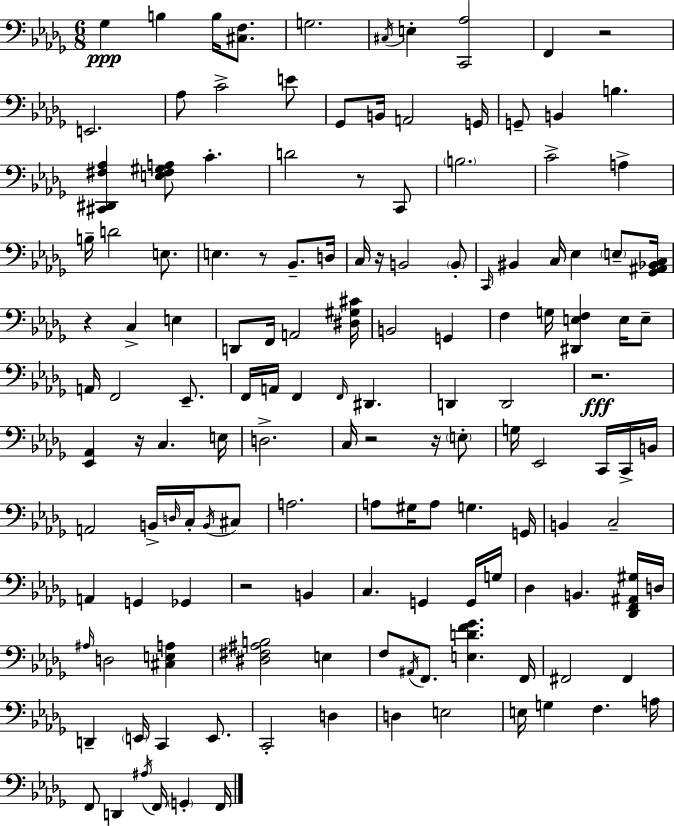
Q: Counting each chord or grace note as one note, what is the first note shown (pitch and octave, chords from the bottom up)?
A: Gb3